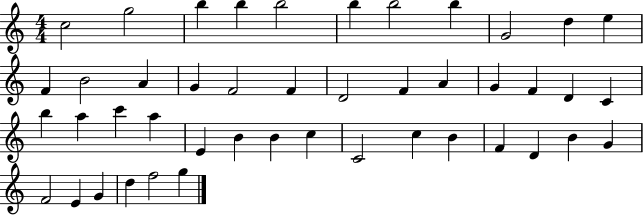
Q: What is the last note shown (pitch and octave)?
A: G5